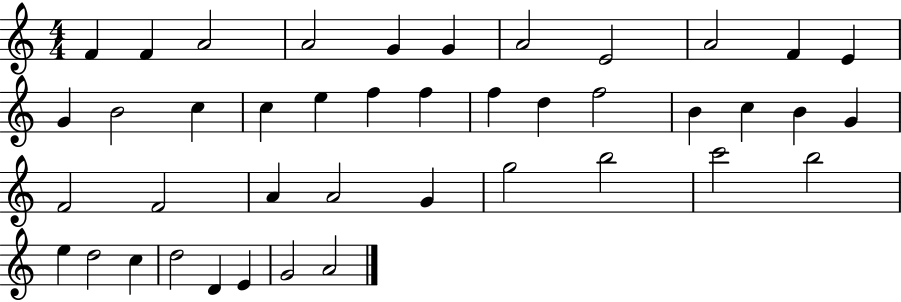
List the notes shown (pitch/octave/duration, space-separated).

F4/q F4/q A4/h A4/h G4/q G4/q A4/h E4/h A4/h F4/q E4/q G4/q B4/h C5/q C5/q E5/q F5/q F5/q F5/q D5/q F5/h B4/q C5/q B4/q G4/q F4/h F4/h A4/q A4/h G4/q G5/h B5/h C6/h B5/h E5/q D5/h C5/q D5/h D4/q E4/q G4/h A4/h